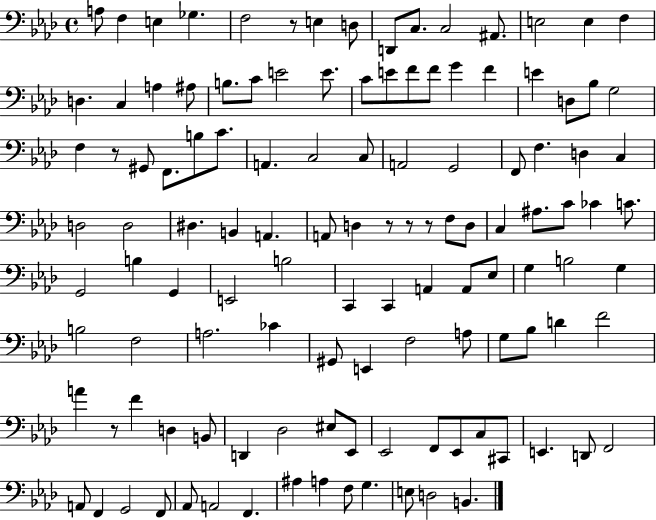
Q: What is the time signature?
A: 4/4